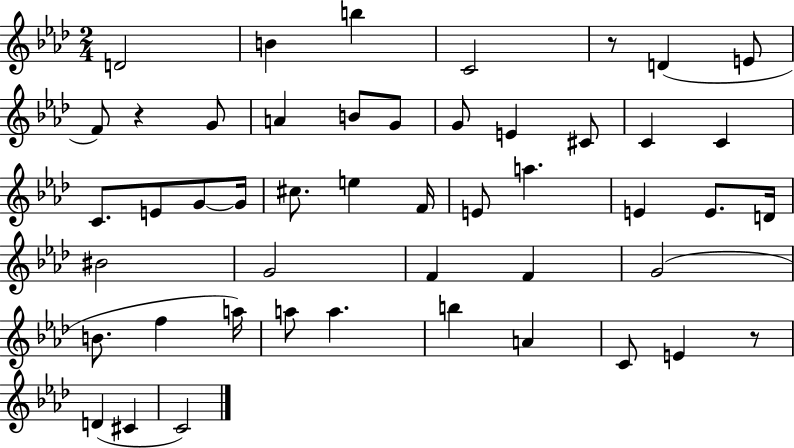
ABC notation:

X:1
T:
M:2/4
L:1/8
K:Ab
=D4 | =B2 =b2 | C4 | z (=D2 =E |
F) z2 G | =A2 =B G | G =E2 ^C | C2 C2 |
C3/2 =E G- G/2 | ^c3/2 =e2 F/2 | =E =a3 | =E2 =E3/2 =D/2 |
^B4 | G4 | F2 F2 | (G4 |
=B3/2 f2 =a/2) | =a =a3 | =b2 =A2 | C =E2 z |
(=D2 ^C2 | C4) |]